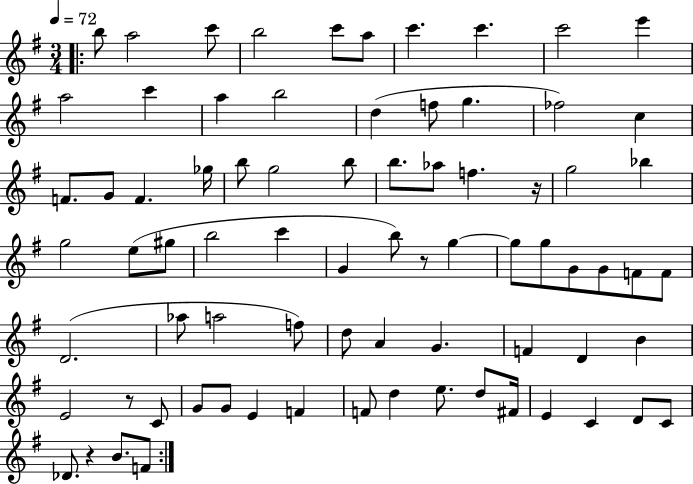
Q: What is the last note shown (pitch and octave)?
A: F4